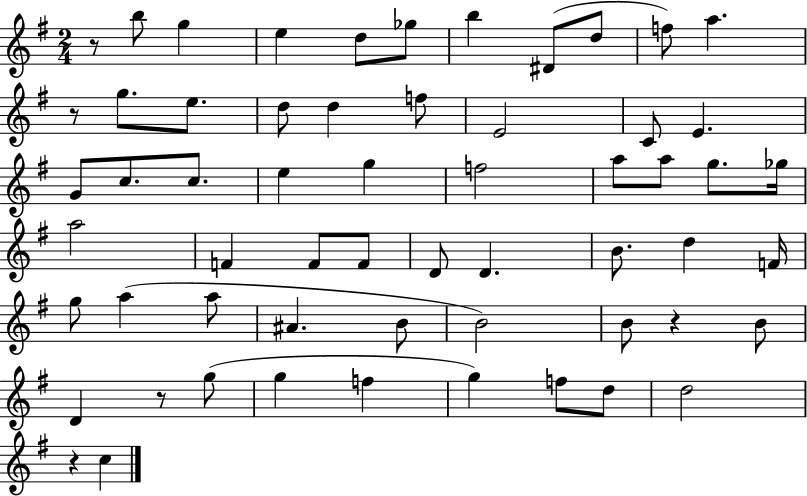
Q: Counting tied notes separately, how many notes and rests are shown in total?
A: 59